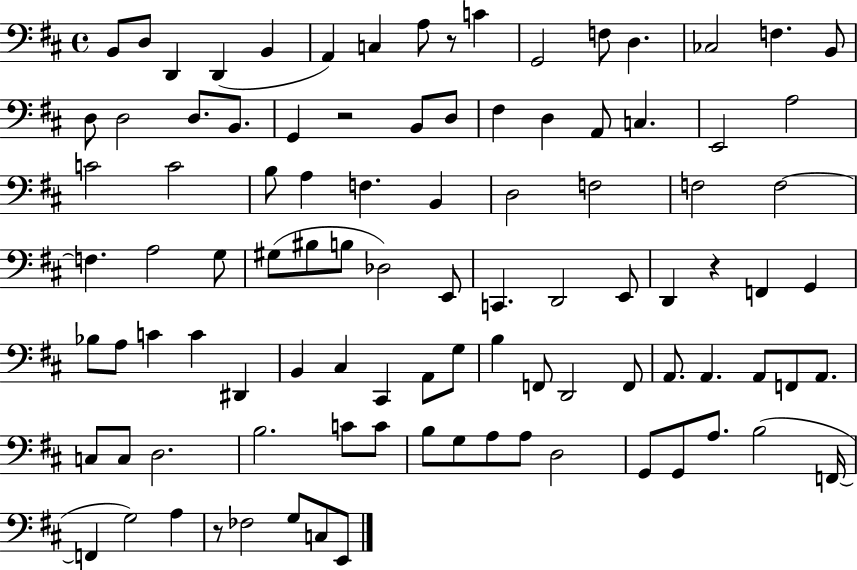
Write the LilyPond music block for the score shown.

{
  \clef bass
  \time 4/4
  \defaultTimeSignature
  \key d \major
  b,8 d8 d,4 d,4( b,4 | a,4) c4 a8 r8 c'4 | g,2 f8 d4. | ces2 f4. b,8 | \break d8 d2 d8. b,8. | g,4 r2 b,8 d8 | fis4 d4 a,8 c4. | e,2 a2 | \break c'2 c'2 | b8 a4 f4. b,4 | d2 f2 | f2 f2~ | \break f4. a2 g8 | gis8( bis8 b8 des2) e,8 | c,4. d,2 e,8 | d,4 r4 f,4 g,4 | \break bes8 a8 c'4 c'4 dis,4 | b,4 cis4 cis,4 a,8 g8 | b4 f,8 d,2 f,8 | a,8. a,4. a,8 f,8 a,8. | \break c8 c8 d2. | b2. c'8 c'8 | b8 g8 a8 a8 d2 | g,8 g,8 a8. b2( f,16~ | \break f,4 g2) a4 | r8 fes2 g8 c8 e,8 | \bar "|."
}